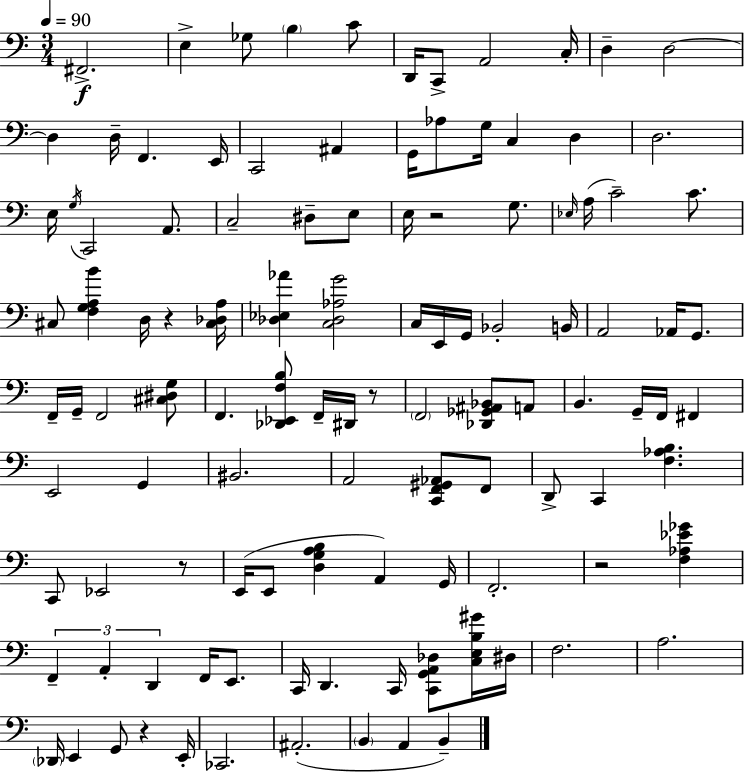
{
  \clef bass
  \numericTimeSignature
  \time 3/4
  \key a \minor
  \tempo 4 = 90
  fis,2.->\f | e4-> ges8 \parenthesize b4 c'8 | d,16 c,8-> a,2 c16-. | d4-- d2~ | \break d4 d16-- f,4. e,16 | c,2 ais,4 | g,16 aes8 g16 c4 d4 | d2. | \break e16 \acciaccatura { g16 } c,2 a,8. | c2-- dis8-- e8 | e16 r2 g8. | \grace { ees16 }( a16 c'2--) c'8. | \break cis8 <f g a b'>4 d16 r4 <cis des a>16 | <des ees aes'>4 <c des aes g'>2 | c16 e,16 g,16 bes,2-. b,16 | a,2 aes,16 g,8. | \break f,16-- g,16-- f,2 <cis dis g>8 | f,4. <des, ees, f b>8 f,16-- dis,16 r8 | \parenthesize f,2 <des, ges, ais, bes,>8 a,8 | b,4. g,16-- f,16 fis,4 | \break e,2 g,4 | bis,2. | a,2 <c, f, gis, aes,>8 f,8 | d,8-> c,4 <f aes b>4. | \break c,8 ees,2 r8 | e,16( e,8 <d g a b>4 a,4) g,16 | f,2.-. | r2 <f aes ees' ges'>4 | \break \tuplet 3/2 { f,4-- a,4-. d,4 } f,16 e,8. | c,16 d,4. c,16 <c, g, a, des>8 <c e b gis'>16 dis16 | f2. | a2. | \break \parenthesize des,16 e,4 g,8 r4 e,16-. | ces,2. | ais,2.-.( | \parenthesize b,4 a,4 b,4--) | \break \bar "|."
}